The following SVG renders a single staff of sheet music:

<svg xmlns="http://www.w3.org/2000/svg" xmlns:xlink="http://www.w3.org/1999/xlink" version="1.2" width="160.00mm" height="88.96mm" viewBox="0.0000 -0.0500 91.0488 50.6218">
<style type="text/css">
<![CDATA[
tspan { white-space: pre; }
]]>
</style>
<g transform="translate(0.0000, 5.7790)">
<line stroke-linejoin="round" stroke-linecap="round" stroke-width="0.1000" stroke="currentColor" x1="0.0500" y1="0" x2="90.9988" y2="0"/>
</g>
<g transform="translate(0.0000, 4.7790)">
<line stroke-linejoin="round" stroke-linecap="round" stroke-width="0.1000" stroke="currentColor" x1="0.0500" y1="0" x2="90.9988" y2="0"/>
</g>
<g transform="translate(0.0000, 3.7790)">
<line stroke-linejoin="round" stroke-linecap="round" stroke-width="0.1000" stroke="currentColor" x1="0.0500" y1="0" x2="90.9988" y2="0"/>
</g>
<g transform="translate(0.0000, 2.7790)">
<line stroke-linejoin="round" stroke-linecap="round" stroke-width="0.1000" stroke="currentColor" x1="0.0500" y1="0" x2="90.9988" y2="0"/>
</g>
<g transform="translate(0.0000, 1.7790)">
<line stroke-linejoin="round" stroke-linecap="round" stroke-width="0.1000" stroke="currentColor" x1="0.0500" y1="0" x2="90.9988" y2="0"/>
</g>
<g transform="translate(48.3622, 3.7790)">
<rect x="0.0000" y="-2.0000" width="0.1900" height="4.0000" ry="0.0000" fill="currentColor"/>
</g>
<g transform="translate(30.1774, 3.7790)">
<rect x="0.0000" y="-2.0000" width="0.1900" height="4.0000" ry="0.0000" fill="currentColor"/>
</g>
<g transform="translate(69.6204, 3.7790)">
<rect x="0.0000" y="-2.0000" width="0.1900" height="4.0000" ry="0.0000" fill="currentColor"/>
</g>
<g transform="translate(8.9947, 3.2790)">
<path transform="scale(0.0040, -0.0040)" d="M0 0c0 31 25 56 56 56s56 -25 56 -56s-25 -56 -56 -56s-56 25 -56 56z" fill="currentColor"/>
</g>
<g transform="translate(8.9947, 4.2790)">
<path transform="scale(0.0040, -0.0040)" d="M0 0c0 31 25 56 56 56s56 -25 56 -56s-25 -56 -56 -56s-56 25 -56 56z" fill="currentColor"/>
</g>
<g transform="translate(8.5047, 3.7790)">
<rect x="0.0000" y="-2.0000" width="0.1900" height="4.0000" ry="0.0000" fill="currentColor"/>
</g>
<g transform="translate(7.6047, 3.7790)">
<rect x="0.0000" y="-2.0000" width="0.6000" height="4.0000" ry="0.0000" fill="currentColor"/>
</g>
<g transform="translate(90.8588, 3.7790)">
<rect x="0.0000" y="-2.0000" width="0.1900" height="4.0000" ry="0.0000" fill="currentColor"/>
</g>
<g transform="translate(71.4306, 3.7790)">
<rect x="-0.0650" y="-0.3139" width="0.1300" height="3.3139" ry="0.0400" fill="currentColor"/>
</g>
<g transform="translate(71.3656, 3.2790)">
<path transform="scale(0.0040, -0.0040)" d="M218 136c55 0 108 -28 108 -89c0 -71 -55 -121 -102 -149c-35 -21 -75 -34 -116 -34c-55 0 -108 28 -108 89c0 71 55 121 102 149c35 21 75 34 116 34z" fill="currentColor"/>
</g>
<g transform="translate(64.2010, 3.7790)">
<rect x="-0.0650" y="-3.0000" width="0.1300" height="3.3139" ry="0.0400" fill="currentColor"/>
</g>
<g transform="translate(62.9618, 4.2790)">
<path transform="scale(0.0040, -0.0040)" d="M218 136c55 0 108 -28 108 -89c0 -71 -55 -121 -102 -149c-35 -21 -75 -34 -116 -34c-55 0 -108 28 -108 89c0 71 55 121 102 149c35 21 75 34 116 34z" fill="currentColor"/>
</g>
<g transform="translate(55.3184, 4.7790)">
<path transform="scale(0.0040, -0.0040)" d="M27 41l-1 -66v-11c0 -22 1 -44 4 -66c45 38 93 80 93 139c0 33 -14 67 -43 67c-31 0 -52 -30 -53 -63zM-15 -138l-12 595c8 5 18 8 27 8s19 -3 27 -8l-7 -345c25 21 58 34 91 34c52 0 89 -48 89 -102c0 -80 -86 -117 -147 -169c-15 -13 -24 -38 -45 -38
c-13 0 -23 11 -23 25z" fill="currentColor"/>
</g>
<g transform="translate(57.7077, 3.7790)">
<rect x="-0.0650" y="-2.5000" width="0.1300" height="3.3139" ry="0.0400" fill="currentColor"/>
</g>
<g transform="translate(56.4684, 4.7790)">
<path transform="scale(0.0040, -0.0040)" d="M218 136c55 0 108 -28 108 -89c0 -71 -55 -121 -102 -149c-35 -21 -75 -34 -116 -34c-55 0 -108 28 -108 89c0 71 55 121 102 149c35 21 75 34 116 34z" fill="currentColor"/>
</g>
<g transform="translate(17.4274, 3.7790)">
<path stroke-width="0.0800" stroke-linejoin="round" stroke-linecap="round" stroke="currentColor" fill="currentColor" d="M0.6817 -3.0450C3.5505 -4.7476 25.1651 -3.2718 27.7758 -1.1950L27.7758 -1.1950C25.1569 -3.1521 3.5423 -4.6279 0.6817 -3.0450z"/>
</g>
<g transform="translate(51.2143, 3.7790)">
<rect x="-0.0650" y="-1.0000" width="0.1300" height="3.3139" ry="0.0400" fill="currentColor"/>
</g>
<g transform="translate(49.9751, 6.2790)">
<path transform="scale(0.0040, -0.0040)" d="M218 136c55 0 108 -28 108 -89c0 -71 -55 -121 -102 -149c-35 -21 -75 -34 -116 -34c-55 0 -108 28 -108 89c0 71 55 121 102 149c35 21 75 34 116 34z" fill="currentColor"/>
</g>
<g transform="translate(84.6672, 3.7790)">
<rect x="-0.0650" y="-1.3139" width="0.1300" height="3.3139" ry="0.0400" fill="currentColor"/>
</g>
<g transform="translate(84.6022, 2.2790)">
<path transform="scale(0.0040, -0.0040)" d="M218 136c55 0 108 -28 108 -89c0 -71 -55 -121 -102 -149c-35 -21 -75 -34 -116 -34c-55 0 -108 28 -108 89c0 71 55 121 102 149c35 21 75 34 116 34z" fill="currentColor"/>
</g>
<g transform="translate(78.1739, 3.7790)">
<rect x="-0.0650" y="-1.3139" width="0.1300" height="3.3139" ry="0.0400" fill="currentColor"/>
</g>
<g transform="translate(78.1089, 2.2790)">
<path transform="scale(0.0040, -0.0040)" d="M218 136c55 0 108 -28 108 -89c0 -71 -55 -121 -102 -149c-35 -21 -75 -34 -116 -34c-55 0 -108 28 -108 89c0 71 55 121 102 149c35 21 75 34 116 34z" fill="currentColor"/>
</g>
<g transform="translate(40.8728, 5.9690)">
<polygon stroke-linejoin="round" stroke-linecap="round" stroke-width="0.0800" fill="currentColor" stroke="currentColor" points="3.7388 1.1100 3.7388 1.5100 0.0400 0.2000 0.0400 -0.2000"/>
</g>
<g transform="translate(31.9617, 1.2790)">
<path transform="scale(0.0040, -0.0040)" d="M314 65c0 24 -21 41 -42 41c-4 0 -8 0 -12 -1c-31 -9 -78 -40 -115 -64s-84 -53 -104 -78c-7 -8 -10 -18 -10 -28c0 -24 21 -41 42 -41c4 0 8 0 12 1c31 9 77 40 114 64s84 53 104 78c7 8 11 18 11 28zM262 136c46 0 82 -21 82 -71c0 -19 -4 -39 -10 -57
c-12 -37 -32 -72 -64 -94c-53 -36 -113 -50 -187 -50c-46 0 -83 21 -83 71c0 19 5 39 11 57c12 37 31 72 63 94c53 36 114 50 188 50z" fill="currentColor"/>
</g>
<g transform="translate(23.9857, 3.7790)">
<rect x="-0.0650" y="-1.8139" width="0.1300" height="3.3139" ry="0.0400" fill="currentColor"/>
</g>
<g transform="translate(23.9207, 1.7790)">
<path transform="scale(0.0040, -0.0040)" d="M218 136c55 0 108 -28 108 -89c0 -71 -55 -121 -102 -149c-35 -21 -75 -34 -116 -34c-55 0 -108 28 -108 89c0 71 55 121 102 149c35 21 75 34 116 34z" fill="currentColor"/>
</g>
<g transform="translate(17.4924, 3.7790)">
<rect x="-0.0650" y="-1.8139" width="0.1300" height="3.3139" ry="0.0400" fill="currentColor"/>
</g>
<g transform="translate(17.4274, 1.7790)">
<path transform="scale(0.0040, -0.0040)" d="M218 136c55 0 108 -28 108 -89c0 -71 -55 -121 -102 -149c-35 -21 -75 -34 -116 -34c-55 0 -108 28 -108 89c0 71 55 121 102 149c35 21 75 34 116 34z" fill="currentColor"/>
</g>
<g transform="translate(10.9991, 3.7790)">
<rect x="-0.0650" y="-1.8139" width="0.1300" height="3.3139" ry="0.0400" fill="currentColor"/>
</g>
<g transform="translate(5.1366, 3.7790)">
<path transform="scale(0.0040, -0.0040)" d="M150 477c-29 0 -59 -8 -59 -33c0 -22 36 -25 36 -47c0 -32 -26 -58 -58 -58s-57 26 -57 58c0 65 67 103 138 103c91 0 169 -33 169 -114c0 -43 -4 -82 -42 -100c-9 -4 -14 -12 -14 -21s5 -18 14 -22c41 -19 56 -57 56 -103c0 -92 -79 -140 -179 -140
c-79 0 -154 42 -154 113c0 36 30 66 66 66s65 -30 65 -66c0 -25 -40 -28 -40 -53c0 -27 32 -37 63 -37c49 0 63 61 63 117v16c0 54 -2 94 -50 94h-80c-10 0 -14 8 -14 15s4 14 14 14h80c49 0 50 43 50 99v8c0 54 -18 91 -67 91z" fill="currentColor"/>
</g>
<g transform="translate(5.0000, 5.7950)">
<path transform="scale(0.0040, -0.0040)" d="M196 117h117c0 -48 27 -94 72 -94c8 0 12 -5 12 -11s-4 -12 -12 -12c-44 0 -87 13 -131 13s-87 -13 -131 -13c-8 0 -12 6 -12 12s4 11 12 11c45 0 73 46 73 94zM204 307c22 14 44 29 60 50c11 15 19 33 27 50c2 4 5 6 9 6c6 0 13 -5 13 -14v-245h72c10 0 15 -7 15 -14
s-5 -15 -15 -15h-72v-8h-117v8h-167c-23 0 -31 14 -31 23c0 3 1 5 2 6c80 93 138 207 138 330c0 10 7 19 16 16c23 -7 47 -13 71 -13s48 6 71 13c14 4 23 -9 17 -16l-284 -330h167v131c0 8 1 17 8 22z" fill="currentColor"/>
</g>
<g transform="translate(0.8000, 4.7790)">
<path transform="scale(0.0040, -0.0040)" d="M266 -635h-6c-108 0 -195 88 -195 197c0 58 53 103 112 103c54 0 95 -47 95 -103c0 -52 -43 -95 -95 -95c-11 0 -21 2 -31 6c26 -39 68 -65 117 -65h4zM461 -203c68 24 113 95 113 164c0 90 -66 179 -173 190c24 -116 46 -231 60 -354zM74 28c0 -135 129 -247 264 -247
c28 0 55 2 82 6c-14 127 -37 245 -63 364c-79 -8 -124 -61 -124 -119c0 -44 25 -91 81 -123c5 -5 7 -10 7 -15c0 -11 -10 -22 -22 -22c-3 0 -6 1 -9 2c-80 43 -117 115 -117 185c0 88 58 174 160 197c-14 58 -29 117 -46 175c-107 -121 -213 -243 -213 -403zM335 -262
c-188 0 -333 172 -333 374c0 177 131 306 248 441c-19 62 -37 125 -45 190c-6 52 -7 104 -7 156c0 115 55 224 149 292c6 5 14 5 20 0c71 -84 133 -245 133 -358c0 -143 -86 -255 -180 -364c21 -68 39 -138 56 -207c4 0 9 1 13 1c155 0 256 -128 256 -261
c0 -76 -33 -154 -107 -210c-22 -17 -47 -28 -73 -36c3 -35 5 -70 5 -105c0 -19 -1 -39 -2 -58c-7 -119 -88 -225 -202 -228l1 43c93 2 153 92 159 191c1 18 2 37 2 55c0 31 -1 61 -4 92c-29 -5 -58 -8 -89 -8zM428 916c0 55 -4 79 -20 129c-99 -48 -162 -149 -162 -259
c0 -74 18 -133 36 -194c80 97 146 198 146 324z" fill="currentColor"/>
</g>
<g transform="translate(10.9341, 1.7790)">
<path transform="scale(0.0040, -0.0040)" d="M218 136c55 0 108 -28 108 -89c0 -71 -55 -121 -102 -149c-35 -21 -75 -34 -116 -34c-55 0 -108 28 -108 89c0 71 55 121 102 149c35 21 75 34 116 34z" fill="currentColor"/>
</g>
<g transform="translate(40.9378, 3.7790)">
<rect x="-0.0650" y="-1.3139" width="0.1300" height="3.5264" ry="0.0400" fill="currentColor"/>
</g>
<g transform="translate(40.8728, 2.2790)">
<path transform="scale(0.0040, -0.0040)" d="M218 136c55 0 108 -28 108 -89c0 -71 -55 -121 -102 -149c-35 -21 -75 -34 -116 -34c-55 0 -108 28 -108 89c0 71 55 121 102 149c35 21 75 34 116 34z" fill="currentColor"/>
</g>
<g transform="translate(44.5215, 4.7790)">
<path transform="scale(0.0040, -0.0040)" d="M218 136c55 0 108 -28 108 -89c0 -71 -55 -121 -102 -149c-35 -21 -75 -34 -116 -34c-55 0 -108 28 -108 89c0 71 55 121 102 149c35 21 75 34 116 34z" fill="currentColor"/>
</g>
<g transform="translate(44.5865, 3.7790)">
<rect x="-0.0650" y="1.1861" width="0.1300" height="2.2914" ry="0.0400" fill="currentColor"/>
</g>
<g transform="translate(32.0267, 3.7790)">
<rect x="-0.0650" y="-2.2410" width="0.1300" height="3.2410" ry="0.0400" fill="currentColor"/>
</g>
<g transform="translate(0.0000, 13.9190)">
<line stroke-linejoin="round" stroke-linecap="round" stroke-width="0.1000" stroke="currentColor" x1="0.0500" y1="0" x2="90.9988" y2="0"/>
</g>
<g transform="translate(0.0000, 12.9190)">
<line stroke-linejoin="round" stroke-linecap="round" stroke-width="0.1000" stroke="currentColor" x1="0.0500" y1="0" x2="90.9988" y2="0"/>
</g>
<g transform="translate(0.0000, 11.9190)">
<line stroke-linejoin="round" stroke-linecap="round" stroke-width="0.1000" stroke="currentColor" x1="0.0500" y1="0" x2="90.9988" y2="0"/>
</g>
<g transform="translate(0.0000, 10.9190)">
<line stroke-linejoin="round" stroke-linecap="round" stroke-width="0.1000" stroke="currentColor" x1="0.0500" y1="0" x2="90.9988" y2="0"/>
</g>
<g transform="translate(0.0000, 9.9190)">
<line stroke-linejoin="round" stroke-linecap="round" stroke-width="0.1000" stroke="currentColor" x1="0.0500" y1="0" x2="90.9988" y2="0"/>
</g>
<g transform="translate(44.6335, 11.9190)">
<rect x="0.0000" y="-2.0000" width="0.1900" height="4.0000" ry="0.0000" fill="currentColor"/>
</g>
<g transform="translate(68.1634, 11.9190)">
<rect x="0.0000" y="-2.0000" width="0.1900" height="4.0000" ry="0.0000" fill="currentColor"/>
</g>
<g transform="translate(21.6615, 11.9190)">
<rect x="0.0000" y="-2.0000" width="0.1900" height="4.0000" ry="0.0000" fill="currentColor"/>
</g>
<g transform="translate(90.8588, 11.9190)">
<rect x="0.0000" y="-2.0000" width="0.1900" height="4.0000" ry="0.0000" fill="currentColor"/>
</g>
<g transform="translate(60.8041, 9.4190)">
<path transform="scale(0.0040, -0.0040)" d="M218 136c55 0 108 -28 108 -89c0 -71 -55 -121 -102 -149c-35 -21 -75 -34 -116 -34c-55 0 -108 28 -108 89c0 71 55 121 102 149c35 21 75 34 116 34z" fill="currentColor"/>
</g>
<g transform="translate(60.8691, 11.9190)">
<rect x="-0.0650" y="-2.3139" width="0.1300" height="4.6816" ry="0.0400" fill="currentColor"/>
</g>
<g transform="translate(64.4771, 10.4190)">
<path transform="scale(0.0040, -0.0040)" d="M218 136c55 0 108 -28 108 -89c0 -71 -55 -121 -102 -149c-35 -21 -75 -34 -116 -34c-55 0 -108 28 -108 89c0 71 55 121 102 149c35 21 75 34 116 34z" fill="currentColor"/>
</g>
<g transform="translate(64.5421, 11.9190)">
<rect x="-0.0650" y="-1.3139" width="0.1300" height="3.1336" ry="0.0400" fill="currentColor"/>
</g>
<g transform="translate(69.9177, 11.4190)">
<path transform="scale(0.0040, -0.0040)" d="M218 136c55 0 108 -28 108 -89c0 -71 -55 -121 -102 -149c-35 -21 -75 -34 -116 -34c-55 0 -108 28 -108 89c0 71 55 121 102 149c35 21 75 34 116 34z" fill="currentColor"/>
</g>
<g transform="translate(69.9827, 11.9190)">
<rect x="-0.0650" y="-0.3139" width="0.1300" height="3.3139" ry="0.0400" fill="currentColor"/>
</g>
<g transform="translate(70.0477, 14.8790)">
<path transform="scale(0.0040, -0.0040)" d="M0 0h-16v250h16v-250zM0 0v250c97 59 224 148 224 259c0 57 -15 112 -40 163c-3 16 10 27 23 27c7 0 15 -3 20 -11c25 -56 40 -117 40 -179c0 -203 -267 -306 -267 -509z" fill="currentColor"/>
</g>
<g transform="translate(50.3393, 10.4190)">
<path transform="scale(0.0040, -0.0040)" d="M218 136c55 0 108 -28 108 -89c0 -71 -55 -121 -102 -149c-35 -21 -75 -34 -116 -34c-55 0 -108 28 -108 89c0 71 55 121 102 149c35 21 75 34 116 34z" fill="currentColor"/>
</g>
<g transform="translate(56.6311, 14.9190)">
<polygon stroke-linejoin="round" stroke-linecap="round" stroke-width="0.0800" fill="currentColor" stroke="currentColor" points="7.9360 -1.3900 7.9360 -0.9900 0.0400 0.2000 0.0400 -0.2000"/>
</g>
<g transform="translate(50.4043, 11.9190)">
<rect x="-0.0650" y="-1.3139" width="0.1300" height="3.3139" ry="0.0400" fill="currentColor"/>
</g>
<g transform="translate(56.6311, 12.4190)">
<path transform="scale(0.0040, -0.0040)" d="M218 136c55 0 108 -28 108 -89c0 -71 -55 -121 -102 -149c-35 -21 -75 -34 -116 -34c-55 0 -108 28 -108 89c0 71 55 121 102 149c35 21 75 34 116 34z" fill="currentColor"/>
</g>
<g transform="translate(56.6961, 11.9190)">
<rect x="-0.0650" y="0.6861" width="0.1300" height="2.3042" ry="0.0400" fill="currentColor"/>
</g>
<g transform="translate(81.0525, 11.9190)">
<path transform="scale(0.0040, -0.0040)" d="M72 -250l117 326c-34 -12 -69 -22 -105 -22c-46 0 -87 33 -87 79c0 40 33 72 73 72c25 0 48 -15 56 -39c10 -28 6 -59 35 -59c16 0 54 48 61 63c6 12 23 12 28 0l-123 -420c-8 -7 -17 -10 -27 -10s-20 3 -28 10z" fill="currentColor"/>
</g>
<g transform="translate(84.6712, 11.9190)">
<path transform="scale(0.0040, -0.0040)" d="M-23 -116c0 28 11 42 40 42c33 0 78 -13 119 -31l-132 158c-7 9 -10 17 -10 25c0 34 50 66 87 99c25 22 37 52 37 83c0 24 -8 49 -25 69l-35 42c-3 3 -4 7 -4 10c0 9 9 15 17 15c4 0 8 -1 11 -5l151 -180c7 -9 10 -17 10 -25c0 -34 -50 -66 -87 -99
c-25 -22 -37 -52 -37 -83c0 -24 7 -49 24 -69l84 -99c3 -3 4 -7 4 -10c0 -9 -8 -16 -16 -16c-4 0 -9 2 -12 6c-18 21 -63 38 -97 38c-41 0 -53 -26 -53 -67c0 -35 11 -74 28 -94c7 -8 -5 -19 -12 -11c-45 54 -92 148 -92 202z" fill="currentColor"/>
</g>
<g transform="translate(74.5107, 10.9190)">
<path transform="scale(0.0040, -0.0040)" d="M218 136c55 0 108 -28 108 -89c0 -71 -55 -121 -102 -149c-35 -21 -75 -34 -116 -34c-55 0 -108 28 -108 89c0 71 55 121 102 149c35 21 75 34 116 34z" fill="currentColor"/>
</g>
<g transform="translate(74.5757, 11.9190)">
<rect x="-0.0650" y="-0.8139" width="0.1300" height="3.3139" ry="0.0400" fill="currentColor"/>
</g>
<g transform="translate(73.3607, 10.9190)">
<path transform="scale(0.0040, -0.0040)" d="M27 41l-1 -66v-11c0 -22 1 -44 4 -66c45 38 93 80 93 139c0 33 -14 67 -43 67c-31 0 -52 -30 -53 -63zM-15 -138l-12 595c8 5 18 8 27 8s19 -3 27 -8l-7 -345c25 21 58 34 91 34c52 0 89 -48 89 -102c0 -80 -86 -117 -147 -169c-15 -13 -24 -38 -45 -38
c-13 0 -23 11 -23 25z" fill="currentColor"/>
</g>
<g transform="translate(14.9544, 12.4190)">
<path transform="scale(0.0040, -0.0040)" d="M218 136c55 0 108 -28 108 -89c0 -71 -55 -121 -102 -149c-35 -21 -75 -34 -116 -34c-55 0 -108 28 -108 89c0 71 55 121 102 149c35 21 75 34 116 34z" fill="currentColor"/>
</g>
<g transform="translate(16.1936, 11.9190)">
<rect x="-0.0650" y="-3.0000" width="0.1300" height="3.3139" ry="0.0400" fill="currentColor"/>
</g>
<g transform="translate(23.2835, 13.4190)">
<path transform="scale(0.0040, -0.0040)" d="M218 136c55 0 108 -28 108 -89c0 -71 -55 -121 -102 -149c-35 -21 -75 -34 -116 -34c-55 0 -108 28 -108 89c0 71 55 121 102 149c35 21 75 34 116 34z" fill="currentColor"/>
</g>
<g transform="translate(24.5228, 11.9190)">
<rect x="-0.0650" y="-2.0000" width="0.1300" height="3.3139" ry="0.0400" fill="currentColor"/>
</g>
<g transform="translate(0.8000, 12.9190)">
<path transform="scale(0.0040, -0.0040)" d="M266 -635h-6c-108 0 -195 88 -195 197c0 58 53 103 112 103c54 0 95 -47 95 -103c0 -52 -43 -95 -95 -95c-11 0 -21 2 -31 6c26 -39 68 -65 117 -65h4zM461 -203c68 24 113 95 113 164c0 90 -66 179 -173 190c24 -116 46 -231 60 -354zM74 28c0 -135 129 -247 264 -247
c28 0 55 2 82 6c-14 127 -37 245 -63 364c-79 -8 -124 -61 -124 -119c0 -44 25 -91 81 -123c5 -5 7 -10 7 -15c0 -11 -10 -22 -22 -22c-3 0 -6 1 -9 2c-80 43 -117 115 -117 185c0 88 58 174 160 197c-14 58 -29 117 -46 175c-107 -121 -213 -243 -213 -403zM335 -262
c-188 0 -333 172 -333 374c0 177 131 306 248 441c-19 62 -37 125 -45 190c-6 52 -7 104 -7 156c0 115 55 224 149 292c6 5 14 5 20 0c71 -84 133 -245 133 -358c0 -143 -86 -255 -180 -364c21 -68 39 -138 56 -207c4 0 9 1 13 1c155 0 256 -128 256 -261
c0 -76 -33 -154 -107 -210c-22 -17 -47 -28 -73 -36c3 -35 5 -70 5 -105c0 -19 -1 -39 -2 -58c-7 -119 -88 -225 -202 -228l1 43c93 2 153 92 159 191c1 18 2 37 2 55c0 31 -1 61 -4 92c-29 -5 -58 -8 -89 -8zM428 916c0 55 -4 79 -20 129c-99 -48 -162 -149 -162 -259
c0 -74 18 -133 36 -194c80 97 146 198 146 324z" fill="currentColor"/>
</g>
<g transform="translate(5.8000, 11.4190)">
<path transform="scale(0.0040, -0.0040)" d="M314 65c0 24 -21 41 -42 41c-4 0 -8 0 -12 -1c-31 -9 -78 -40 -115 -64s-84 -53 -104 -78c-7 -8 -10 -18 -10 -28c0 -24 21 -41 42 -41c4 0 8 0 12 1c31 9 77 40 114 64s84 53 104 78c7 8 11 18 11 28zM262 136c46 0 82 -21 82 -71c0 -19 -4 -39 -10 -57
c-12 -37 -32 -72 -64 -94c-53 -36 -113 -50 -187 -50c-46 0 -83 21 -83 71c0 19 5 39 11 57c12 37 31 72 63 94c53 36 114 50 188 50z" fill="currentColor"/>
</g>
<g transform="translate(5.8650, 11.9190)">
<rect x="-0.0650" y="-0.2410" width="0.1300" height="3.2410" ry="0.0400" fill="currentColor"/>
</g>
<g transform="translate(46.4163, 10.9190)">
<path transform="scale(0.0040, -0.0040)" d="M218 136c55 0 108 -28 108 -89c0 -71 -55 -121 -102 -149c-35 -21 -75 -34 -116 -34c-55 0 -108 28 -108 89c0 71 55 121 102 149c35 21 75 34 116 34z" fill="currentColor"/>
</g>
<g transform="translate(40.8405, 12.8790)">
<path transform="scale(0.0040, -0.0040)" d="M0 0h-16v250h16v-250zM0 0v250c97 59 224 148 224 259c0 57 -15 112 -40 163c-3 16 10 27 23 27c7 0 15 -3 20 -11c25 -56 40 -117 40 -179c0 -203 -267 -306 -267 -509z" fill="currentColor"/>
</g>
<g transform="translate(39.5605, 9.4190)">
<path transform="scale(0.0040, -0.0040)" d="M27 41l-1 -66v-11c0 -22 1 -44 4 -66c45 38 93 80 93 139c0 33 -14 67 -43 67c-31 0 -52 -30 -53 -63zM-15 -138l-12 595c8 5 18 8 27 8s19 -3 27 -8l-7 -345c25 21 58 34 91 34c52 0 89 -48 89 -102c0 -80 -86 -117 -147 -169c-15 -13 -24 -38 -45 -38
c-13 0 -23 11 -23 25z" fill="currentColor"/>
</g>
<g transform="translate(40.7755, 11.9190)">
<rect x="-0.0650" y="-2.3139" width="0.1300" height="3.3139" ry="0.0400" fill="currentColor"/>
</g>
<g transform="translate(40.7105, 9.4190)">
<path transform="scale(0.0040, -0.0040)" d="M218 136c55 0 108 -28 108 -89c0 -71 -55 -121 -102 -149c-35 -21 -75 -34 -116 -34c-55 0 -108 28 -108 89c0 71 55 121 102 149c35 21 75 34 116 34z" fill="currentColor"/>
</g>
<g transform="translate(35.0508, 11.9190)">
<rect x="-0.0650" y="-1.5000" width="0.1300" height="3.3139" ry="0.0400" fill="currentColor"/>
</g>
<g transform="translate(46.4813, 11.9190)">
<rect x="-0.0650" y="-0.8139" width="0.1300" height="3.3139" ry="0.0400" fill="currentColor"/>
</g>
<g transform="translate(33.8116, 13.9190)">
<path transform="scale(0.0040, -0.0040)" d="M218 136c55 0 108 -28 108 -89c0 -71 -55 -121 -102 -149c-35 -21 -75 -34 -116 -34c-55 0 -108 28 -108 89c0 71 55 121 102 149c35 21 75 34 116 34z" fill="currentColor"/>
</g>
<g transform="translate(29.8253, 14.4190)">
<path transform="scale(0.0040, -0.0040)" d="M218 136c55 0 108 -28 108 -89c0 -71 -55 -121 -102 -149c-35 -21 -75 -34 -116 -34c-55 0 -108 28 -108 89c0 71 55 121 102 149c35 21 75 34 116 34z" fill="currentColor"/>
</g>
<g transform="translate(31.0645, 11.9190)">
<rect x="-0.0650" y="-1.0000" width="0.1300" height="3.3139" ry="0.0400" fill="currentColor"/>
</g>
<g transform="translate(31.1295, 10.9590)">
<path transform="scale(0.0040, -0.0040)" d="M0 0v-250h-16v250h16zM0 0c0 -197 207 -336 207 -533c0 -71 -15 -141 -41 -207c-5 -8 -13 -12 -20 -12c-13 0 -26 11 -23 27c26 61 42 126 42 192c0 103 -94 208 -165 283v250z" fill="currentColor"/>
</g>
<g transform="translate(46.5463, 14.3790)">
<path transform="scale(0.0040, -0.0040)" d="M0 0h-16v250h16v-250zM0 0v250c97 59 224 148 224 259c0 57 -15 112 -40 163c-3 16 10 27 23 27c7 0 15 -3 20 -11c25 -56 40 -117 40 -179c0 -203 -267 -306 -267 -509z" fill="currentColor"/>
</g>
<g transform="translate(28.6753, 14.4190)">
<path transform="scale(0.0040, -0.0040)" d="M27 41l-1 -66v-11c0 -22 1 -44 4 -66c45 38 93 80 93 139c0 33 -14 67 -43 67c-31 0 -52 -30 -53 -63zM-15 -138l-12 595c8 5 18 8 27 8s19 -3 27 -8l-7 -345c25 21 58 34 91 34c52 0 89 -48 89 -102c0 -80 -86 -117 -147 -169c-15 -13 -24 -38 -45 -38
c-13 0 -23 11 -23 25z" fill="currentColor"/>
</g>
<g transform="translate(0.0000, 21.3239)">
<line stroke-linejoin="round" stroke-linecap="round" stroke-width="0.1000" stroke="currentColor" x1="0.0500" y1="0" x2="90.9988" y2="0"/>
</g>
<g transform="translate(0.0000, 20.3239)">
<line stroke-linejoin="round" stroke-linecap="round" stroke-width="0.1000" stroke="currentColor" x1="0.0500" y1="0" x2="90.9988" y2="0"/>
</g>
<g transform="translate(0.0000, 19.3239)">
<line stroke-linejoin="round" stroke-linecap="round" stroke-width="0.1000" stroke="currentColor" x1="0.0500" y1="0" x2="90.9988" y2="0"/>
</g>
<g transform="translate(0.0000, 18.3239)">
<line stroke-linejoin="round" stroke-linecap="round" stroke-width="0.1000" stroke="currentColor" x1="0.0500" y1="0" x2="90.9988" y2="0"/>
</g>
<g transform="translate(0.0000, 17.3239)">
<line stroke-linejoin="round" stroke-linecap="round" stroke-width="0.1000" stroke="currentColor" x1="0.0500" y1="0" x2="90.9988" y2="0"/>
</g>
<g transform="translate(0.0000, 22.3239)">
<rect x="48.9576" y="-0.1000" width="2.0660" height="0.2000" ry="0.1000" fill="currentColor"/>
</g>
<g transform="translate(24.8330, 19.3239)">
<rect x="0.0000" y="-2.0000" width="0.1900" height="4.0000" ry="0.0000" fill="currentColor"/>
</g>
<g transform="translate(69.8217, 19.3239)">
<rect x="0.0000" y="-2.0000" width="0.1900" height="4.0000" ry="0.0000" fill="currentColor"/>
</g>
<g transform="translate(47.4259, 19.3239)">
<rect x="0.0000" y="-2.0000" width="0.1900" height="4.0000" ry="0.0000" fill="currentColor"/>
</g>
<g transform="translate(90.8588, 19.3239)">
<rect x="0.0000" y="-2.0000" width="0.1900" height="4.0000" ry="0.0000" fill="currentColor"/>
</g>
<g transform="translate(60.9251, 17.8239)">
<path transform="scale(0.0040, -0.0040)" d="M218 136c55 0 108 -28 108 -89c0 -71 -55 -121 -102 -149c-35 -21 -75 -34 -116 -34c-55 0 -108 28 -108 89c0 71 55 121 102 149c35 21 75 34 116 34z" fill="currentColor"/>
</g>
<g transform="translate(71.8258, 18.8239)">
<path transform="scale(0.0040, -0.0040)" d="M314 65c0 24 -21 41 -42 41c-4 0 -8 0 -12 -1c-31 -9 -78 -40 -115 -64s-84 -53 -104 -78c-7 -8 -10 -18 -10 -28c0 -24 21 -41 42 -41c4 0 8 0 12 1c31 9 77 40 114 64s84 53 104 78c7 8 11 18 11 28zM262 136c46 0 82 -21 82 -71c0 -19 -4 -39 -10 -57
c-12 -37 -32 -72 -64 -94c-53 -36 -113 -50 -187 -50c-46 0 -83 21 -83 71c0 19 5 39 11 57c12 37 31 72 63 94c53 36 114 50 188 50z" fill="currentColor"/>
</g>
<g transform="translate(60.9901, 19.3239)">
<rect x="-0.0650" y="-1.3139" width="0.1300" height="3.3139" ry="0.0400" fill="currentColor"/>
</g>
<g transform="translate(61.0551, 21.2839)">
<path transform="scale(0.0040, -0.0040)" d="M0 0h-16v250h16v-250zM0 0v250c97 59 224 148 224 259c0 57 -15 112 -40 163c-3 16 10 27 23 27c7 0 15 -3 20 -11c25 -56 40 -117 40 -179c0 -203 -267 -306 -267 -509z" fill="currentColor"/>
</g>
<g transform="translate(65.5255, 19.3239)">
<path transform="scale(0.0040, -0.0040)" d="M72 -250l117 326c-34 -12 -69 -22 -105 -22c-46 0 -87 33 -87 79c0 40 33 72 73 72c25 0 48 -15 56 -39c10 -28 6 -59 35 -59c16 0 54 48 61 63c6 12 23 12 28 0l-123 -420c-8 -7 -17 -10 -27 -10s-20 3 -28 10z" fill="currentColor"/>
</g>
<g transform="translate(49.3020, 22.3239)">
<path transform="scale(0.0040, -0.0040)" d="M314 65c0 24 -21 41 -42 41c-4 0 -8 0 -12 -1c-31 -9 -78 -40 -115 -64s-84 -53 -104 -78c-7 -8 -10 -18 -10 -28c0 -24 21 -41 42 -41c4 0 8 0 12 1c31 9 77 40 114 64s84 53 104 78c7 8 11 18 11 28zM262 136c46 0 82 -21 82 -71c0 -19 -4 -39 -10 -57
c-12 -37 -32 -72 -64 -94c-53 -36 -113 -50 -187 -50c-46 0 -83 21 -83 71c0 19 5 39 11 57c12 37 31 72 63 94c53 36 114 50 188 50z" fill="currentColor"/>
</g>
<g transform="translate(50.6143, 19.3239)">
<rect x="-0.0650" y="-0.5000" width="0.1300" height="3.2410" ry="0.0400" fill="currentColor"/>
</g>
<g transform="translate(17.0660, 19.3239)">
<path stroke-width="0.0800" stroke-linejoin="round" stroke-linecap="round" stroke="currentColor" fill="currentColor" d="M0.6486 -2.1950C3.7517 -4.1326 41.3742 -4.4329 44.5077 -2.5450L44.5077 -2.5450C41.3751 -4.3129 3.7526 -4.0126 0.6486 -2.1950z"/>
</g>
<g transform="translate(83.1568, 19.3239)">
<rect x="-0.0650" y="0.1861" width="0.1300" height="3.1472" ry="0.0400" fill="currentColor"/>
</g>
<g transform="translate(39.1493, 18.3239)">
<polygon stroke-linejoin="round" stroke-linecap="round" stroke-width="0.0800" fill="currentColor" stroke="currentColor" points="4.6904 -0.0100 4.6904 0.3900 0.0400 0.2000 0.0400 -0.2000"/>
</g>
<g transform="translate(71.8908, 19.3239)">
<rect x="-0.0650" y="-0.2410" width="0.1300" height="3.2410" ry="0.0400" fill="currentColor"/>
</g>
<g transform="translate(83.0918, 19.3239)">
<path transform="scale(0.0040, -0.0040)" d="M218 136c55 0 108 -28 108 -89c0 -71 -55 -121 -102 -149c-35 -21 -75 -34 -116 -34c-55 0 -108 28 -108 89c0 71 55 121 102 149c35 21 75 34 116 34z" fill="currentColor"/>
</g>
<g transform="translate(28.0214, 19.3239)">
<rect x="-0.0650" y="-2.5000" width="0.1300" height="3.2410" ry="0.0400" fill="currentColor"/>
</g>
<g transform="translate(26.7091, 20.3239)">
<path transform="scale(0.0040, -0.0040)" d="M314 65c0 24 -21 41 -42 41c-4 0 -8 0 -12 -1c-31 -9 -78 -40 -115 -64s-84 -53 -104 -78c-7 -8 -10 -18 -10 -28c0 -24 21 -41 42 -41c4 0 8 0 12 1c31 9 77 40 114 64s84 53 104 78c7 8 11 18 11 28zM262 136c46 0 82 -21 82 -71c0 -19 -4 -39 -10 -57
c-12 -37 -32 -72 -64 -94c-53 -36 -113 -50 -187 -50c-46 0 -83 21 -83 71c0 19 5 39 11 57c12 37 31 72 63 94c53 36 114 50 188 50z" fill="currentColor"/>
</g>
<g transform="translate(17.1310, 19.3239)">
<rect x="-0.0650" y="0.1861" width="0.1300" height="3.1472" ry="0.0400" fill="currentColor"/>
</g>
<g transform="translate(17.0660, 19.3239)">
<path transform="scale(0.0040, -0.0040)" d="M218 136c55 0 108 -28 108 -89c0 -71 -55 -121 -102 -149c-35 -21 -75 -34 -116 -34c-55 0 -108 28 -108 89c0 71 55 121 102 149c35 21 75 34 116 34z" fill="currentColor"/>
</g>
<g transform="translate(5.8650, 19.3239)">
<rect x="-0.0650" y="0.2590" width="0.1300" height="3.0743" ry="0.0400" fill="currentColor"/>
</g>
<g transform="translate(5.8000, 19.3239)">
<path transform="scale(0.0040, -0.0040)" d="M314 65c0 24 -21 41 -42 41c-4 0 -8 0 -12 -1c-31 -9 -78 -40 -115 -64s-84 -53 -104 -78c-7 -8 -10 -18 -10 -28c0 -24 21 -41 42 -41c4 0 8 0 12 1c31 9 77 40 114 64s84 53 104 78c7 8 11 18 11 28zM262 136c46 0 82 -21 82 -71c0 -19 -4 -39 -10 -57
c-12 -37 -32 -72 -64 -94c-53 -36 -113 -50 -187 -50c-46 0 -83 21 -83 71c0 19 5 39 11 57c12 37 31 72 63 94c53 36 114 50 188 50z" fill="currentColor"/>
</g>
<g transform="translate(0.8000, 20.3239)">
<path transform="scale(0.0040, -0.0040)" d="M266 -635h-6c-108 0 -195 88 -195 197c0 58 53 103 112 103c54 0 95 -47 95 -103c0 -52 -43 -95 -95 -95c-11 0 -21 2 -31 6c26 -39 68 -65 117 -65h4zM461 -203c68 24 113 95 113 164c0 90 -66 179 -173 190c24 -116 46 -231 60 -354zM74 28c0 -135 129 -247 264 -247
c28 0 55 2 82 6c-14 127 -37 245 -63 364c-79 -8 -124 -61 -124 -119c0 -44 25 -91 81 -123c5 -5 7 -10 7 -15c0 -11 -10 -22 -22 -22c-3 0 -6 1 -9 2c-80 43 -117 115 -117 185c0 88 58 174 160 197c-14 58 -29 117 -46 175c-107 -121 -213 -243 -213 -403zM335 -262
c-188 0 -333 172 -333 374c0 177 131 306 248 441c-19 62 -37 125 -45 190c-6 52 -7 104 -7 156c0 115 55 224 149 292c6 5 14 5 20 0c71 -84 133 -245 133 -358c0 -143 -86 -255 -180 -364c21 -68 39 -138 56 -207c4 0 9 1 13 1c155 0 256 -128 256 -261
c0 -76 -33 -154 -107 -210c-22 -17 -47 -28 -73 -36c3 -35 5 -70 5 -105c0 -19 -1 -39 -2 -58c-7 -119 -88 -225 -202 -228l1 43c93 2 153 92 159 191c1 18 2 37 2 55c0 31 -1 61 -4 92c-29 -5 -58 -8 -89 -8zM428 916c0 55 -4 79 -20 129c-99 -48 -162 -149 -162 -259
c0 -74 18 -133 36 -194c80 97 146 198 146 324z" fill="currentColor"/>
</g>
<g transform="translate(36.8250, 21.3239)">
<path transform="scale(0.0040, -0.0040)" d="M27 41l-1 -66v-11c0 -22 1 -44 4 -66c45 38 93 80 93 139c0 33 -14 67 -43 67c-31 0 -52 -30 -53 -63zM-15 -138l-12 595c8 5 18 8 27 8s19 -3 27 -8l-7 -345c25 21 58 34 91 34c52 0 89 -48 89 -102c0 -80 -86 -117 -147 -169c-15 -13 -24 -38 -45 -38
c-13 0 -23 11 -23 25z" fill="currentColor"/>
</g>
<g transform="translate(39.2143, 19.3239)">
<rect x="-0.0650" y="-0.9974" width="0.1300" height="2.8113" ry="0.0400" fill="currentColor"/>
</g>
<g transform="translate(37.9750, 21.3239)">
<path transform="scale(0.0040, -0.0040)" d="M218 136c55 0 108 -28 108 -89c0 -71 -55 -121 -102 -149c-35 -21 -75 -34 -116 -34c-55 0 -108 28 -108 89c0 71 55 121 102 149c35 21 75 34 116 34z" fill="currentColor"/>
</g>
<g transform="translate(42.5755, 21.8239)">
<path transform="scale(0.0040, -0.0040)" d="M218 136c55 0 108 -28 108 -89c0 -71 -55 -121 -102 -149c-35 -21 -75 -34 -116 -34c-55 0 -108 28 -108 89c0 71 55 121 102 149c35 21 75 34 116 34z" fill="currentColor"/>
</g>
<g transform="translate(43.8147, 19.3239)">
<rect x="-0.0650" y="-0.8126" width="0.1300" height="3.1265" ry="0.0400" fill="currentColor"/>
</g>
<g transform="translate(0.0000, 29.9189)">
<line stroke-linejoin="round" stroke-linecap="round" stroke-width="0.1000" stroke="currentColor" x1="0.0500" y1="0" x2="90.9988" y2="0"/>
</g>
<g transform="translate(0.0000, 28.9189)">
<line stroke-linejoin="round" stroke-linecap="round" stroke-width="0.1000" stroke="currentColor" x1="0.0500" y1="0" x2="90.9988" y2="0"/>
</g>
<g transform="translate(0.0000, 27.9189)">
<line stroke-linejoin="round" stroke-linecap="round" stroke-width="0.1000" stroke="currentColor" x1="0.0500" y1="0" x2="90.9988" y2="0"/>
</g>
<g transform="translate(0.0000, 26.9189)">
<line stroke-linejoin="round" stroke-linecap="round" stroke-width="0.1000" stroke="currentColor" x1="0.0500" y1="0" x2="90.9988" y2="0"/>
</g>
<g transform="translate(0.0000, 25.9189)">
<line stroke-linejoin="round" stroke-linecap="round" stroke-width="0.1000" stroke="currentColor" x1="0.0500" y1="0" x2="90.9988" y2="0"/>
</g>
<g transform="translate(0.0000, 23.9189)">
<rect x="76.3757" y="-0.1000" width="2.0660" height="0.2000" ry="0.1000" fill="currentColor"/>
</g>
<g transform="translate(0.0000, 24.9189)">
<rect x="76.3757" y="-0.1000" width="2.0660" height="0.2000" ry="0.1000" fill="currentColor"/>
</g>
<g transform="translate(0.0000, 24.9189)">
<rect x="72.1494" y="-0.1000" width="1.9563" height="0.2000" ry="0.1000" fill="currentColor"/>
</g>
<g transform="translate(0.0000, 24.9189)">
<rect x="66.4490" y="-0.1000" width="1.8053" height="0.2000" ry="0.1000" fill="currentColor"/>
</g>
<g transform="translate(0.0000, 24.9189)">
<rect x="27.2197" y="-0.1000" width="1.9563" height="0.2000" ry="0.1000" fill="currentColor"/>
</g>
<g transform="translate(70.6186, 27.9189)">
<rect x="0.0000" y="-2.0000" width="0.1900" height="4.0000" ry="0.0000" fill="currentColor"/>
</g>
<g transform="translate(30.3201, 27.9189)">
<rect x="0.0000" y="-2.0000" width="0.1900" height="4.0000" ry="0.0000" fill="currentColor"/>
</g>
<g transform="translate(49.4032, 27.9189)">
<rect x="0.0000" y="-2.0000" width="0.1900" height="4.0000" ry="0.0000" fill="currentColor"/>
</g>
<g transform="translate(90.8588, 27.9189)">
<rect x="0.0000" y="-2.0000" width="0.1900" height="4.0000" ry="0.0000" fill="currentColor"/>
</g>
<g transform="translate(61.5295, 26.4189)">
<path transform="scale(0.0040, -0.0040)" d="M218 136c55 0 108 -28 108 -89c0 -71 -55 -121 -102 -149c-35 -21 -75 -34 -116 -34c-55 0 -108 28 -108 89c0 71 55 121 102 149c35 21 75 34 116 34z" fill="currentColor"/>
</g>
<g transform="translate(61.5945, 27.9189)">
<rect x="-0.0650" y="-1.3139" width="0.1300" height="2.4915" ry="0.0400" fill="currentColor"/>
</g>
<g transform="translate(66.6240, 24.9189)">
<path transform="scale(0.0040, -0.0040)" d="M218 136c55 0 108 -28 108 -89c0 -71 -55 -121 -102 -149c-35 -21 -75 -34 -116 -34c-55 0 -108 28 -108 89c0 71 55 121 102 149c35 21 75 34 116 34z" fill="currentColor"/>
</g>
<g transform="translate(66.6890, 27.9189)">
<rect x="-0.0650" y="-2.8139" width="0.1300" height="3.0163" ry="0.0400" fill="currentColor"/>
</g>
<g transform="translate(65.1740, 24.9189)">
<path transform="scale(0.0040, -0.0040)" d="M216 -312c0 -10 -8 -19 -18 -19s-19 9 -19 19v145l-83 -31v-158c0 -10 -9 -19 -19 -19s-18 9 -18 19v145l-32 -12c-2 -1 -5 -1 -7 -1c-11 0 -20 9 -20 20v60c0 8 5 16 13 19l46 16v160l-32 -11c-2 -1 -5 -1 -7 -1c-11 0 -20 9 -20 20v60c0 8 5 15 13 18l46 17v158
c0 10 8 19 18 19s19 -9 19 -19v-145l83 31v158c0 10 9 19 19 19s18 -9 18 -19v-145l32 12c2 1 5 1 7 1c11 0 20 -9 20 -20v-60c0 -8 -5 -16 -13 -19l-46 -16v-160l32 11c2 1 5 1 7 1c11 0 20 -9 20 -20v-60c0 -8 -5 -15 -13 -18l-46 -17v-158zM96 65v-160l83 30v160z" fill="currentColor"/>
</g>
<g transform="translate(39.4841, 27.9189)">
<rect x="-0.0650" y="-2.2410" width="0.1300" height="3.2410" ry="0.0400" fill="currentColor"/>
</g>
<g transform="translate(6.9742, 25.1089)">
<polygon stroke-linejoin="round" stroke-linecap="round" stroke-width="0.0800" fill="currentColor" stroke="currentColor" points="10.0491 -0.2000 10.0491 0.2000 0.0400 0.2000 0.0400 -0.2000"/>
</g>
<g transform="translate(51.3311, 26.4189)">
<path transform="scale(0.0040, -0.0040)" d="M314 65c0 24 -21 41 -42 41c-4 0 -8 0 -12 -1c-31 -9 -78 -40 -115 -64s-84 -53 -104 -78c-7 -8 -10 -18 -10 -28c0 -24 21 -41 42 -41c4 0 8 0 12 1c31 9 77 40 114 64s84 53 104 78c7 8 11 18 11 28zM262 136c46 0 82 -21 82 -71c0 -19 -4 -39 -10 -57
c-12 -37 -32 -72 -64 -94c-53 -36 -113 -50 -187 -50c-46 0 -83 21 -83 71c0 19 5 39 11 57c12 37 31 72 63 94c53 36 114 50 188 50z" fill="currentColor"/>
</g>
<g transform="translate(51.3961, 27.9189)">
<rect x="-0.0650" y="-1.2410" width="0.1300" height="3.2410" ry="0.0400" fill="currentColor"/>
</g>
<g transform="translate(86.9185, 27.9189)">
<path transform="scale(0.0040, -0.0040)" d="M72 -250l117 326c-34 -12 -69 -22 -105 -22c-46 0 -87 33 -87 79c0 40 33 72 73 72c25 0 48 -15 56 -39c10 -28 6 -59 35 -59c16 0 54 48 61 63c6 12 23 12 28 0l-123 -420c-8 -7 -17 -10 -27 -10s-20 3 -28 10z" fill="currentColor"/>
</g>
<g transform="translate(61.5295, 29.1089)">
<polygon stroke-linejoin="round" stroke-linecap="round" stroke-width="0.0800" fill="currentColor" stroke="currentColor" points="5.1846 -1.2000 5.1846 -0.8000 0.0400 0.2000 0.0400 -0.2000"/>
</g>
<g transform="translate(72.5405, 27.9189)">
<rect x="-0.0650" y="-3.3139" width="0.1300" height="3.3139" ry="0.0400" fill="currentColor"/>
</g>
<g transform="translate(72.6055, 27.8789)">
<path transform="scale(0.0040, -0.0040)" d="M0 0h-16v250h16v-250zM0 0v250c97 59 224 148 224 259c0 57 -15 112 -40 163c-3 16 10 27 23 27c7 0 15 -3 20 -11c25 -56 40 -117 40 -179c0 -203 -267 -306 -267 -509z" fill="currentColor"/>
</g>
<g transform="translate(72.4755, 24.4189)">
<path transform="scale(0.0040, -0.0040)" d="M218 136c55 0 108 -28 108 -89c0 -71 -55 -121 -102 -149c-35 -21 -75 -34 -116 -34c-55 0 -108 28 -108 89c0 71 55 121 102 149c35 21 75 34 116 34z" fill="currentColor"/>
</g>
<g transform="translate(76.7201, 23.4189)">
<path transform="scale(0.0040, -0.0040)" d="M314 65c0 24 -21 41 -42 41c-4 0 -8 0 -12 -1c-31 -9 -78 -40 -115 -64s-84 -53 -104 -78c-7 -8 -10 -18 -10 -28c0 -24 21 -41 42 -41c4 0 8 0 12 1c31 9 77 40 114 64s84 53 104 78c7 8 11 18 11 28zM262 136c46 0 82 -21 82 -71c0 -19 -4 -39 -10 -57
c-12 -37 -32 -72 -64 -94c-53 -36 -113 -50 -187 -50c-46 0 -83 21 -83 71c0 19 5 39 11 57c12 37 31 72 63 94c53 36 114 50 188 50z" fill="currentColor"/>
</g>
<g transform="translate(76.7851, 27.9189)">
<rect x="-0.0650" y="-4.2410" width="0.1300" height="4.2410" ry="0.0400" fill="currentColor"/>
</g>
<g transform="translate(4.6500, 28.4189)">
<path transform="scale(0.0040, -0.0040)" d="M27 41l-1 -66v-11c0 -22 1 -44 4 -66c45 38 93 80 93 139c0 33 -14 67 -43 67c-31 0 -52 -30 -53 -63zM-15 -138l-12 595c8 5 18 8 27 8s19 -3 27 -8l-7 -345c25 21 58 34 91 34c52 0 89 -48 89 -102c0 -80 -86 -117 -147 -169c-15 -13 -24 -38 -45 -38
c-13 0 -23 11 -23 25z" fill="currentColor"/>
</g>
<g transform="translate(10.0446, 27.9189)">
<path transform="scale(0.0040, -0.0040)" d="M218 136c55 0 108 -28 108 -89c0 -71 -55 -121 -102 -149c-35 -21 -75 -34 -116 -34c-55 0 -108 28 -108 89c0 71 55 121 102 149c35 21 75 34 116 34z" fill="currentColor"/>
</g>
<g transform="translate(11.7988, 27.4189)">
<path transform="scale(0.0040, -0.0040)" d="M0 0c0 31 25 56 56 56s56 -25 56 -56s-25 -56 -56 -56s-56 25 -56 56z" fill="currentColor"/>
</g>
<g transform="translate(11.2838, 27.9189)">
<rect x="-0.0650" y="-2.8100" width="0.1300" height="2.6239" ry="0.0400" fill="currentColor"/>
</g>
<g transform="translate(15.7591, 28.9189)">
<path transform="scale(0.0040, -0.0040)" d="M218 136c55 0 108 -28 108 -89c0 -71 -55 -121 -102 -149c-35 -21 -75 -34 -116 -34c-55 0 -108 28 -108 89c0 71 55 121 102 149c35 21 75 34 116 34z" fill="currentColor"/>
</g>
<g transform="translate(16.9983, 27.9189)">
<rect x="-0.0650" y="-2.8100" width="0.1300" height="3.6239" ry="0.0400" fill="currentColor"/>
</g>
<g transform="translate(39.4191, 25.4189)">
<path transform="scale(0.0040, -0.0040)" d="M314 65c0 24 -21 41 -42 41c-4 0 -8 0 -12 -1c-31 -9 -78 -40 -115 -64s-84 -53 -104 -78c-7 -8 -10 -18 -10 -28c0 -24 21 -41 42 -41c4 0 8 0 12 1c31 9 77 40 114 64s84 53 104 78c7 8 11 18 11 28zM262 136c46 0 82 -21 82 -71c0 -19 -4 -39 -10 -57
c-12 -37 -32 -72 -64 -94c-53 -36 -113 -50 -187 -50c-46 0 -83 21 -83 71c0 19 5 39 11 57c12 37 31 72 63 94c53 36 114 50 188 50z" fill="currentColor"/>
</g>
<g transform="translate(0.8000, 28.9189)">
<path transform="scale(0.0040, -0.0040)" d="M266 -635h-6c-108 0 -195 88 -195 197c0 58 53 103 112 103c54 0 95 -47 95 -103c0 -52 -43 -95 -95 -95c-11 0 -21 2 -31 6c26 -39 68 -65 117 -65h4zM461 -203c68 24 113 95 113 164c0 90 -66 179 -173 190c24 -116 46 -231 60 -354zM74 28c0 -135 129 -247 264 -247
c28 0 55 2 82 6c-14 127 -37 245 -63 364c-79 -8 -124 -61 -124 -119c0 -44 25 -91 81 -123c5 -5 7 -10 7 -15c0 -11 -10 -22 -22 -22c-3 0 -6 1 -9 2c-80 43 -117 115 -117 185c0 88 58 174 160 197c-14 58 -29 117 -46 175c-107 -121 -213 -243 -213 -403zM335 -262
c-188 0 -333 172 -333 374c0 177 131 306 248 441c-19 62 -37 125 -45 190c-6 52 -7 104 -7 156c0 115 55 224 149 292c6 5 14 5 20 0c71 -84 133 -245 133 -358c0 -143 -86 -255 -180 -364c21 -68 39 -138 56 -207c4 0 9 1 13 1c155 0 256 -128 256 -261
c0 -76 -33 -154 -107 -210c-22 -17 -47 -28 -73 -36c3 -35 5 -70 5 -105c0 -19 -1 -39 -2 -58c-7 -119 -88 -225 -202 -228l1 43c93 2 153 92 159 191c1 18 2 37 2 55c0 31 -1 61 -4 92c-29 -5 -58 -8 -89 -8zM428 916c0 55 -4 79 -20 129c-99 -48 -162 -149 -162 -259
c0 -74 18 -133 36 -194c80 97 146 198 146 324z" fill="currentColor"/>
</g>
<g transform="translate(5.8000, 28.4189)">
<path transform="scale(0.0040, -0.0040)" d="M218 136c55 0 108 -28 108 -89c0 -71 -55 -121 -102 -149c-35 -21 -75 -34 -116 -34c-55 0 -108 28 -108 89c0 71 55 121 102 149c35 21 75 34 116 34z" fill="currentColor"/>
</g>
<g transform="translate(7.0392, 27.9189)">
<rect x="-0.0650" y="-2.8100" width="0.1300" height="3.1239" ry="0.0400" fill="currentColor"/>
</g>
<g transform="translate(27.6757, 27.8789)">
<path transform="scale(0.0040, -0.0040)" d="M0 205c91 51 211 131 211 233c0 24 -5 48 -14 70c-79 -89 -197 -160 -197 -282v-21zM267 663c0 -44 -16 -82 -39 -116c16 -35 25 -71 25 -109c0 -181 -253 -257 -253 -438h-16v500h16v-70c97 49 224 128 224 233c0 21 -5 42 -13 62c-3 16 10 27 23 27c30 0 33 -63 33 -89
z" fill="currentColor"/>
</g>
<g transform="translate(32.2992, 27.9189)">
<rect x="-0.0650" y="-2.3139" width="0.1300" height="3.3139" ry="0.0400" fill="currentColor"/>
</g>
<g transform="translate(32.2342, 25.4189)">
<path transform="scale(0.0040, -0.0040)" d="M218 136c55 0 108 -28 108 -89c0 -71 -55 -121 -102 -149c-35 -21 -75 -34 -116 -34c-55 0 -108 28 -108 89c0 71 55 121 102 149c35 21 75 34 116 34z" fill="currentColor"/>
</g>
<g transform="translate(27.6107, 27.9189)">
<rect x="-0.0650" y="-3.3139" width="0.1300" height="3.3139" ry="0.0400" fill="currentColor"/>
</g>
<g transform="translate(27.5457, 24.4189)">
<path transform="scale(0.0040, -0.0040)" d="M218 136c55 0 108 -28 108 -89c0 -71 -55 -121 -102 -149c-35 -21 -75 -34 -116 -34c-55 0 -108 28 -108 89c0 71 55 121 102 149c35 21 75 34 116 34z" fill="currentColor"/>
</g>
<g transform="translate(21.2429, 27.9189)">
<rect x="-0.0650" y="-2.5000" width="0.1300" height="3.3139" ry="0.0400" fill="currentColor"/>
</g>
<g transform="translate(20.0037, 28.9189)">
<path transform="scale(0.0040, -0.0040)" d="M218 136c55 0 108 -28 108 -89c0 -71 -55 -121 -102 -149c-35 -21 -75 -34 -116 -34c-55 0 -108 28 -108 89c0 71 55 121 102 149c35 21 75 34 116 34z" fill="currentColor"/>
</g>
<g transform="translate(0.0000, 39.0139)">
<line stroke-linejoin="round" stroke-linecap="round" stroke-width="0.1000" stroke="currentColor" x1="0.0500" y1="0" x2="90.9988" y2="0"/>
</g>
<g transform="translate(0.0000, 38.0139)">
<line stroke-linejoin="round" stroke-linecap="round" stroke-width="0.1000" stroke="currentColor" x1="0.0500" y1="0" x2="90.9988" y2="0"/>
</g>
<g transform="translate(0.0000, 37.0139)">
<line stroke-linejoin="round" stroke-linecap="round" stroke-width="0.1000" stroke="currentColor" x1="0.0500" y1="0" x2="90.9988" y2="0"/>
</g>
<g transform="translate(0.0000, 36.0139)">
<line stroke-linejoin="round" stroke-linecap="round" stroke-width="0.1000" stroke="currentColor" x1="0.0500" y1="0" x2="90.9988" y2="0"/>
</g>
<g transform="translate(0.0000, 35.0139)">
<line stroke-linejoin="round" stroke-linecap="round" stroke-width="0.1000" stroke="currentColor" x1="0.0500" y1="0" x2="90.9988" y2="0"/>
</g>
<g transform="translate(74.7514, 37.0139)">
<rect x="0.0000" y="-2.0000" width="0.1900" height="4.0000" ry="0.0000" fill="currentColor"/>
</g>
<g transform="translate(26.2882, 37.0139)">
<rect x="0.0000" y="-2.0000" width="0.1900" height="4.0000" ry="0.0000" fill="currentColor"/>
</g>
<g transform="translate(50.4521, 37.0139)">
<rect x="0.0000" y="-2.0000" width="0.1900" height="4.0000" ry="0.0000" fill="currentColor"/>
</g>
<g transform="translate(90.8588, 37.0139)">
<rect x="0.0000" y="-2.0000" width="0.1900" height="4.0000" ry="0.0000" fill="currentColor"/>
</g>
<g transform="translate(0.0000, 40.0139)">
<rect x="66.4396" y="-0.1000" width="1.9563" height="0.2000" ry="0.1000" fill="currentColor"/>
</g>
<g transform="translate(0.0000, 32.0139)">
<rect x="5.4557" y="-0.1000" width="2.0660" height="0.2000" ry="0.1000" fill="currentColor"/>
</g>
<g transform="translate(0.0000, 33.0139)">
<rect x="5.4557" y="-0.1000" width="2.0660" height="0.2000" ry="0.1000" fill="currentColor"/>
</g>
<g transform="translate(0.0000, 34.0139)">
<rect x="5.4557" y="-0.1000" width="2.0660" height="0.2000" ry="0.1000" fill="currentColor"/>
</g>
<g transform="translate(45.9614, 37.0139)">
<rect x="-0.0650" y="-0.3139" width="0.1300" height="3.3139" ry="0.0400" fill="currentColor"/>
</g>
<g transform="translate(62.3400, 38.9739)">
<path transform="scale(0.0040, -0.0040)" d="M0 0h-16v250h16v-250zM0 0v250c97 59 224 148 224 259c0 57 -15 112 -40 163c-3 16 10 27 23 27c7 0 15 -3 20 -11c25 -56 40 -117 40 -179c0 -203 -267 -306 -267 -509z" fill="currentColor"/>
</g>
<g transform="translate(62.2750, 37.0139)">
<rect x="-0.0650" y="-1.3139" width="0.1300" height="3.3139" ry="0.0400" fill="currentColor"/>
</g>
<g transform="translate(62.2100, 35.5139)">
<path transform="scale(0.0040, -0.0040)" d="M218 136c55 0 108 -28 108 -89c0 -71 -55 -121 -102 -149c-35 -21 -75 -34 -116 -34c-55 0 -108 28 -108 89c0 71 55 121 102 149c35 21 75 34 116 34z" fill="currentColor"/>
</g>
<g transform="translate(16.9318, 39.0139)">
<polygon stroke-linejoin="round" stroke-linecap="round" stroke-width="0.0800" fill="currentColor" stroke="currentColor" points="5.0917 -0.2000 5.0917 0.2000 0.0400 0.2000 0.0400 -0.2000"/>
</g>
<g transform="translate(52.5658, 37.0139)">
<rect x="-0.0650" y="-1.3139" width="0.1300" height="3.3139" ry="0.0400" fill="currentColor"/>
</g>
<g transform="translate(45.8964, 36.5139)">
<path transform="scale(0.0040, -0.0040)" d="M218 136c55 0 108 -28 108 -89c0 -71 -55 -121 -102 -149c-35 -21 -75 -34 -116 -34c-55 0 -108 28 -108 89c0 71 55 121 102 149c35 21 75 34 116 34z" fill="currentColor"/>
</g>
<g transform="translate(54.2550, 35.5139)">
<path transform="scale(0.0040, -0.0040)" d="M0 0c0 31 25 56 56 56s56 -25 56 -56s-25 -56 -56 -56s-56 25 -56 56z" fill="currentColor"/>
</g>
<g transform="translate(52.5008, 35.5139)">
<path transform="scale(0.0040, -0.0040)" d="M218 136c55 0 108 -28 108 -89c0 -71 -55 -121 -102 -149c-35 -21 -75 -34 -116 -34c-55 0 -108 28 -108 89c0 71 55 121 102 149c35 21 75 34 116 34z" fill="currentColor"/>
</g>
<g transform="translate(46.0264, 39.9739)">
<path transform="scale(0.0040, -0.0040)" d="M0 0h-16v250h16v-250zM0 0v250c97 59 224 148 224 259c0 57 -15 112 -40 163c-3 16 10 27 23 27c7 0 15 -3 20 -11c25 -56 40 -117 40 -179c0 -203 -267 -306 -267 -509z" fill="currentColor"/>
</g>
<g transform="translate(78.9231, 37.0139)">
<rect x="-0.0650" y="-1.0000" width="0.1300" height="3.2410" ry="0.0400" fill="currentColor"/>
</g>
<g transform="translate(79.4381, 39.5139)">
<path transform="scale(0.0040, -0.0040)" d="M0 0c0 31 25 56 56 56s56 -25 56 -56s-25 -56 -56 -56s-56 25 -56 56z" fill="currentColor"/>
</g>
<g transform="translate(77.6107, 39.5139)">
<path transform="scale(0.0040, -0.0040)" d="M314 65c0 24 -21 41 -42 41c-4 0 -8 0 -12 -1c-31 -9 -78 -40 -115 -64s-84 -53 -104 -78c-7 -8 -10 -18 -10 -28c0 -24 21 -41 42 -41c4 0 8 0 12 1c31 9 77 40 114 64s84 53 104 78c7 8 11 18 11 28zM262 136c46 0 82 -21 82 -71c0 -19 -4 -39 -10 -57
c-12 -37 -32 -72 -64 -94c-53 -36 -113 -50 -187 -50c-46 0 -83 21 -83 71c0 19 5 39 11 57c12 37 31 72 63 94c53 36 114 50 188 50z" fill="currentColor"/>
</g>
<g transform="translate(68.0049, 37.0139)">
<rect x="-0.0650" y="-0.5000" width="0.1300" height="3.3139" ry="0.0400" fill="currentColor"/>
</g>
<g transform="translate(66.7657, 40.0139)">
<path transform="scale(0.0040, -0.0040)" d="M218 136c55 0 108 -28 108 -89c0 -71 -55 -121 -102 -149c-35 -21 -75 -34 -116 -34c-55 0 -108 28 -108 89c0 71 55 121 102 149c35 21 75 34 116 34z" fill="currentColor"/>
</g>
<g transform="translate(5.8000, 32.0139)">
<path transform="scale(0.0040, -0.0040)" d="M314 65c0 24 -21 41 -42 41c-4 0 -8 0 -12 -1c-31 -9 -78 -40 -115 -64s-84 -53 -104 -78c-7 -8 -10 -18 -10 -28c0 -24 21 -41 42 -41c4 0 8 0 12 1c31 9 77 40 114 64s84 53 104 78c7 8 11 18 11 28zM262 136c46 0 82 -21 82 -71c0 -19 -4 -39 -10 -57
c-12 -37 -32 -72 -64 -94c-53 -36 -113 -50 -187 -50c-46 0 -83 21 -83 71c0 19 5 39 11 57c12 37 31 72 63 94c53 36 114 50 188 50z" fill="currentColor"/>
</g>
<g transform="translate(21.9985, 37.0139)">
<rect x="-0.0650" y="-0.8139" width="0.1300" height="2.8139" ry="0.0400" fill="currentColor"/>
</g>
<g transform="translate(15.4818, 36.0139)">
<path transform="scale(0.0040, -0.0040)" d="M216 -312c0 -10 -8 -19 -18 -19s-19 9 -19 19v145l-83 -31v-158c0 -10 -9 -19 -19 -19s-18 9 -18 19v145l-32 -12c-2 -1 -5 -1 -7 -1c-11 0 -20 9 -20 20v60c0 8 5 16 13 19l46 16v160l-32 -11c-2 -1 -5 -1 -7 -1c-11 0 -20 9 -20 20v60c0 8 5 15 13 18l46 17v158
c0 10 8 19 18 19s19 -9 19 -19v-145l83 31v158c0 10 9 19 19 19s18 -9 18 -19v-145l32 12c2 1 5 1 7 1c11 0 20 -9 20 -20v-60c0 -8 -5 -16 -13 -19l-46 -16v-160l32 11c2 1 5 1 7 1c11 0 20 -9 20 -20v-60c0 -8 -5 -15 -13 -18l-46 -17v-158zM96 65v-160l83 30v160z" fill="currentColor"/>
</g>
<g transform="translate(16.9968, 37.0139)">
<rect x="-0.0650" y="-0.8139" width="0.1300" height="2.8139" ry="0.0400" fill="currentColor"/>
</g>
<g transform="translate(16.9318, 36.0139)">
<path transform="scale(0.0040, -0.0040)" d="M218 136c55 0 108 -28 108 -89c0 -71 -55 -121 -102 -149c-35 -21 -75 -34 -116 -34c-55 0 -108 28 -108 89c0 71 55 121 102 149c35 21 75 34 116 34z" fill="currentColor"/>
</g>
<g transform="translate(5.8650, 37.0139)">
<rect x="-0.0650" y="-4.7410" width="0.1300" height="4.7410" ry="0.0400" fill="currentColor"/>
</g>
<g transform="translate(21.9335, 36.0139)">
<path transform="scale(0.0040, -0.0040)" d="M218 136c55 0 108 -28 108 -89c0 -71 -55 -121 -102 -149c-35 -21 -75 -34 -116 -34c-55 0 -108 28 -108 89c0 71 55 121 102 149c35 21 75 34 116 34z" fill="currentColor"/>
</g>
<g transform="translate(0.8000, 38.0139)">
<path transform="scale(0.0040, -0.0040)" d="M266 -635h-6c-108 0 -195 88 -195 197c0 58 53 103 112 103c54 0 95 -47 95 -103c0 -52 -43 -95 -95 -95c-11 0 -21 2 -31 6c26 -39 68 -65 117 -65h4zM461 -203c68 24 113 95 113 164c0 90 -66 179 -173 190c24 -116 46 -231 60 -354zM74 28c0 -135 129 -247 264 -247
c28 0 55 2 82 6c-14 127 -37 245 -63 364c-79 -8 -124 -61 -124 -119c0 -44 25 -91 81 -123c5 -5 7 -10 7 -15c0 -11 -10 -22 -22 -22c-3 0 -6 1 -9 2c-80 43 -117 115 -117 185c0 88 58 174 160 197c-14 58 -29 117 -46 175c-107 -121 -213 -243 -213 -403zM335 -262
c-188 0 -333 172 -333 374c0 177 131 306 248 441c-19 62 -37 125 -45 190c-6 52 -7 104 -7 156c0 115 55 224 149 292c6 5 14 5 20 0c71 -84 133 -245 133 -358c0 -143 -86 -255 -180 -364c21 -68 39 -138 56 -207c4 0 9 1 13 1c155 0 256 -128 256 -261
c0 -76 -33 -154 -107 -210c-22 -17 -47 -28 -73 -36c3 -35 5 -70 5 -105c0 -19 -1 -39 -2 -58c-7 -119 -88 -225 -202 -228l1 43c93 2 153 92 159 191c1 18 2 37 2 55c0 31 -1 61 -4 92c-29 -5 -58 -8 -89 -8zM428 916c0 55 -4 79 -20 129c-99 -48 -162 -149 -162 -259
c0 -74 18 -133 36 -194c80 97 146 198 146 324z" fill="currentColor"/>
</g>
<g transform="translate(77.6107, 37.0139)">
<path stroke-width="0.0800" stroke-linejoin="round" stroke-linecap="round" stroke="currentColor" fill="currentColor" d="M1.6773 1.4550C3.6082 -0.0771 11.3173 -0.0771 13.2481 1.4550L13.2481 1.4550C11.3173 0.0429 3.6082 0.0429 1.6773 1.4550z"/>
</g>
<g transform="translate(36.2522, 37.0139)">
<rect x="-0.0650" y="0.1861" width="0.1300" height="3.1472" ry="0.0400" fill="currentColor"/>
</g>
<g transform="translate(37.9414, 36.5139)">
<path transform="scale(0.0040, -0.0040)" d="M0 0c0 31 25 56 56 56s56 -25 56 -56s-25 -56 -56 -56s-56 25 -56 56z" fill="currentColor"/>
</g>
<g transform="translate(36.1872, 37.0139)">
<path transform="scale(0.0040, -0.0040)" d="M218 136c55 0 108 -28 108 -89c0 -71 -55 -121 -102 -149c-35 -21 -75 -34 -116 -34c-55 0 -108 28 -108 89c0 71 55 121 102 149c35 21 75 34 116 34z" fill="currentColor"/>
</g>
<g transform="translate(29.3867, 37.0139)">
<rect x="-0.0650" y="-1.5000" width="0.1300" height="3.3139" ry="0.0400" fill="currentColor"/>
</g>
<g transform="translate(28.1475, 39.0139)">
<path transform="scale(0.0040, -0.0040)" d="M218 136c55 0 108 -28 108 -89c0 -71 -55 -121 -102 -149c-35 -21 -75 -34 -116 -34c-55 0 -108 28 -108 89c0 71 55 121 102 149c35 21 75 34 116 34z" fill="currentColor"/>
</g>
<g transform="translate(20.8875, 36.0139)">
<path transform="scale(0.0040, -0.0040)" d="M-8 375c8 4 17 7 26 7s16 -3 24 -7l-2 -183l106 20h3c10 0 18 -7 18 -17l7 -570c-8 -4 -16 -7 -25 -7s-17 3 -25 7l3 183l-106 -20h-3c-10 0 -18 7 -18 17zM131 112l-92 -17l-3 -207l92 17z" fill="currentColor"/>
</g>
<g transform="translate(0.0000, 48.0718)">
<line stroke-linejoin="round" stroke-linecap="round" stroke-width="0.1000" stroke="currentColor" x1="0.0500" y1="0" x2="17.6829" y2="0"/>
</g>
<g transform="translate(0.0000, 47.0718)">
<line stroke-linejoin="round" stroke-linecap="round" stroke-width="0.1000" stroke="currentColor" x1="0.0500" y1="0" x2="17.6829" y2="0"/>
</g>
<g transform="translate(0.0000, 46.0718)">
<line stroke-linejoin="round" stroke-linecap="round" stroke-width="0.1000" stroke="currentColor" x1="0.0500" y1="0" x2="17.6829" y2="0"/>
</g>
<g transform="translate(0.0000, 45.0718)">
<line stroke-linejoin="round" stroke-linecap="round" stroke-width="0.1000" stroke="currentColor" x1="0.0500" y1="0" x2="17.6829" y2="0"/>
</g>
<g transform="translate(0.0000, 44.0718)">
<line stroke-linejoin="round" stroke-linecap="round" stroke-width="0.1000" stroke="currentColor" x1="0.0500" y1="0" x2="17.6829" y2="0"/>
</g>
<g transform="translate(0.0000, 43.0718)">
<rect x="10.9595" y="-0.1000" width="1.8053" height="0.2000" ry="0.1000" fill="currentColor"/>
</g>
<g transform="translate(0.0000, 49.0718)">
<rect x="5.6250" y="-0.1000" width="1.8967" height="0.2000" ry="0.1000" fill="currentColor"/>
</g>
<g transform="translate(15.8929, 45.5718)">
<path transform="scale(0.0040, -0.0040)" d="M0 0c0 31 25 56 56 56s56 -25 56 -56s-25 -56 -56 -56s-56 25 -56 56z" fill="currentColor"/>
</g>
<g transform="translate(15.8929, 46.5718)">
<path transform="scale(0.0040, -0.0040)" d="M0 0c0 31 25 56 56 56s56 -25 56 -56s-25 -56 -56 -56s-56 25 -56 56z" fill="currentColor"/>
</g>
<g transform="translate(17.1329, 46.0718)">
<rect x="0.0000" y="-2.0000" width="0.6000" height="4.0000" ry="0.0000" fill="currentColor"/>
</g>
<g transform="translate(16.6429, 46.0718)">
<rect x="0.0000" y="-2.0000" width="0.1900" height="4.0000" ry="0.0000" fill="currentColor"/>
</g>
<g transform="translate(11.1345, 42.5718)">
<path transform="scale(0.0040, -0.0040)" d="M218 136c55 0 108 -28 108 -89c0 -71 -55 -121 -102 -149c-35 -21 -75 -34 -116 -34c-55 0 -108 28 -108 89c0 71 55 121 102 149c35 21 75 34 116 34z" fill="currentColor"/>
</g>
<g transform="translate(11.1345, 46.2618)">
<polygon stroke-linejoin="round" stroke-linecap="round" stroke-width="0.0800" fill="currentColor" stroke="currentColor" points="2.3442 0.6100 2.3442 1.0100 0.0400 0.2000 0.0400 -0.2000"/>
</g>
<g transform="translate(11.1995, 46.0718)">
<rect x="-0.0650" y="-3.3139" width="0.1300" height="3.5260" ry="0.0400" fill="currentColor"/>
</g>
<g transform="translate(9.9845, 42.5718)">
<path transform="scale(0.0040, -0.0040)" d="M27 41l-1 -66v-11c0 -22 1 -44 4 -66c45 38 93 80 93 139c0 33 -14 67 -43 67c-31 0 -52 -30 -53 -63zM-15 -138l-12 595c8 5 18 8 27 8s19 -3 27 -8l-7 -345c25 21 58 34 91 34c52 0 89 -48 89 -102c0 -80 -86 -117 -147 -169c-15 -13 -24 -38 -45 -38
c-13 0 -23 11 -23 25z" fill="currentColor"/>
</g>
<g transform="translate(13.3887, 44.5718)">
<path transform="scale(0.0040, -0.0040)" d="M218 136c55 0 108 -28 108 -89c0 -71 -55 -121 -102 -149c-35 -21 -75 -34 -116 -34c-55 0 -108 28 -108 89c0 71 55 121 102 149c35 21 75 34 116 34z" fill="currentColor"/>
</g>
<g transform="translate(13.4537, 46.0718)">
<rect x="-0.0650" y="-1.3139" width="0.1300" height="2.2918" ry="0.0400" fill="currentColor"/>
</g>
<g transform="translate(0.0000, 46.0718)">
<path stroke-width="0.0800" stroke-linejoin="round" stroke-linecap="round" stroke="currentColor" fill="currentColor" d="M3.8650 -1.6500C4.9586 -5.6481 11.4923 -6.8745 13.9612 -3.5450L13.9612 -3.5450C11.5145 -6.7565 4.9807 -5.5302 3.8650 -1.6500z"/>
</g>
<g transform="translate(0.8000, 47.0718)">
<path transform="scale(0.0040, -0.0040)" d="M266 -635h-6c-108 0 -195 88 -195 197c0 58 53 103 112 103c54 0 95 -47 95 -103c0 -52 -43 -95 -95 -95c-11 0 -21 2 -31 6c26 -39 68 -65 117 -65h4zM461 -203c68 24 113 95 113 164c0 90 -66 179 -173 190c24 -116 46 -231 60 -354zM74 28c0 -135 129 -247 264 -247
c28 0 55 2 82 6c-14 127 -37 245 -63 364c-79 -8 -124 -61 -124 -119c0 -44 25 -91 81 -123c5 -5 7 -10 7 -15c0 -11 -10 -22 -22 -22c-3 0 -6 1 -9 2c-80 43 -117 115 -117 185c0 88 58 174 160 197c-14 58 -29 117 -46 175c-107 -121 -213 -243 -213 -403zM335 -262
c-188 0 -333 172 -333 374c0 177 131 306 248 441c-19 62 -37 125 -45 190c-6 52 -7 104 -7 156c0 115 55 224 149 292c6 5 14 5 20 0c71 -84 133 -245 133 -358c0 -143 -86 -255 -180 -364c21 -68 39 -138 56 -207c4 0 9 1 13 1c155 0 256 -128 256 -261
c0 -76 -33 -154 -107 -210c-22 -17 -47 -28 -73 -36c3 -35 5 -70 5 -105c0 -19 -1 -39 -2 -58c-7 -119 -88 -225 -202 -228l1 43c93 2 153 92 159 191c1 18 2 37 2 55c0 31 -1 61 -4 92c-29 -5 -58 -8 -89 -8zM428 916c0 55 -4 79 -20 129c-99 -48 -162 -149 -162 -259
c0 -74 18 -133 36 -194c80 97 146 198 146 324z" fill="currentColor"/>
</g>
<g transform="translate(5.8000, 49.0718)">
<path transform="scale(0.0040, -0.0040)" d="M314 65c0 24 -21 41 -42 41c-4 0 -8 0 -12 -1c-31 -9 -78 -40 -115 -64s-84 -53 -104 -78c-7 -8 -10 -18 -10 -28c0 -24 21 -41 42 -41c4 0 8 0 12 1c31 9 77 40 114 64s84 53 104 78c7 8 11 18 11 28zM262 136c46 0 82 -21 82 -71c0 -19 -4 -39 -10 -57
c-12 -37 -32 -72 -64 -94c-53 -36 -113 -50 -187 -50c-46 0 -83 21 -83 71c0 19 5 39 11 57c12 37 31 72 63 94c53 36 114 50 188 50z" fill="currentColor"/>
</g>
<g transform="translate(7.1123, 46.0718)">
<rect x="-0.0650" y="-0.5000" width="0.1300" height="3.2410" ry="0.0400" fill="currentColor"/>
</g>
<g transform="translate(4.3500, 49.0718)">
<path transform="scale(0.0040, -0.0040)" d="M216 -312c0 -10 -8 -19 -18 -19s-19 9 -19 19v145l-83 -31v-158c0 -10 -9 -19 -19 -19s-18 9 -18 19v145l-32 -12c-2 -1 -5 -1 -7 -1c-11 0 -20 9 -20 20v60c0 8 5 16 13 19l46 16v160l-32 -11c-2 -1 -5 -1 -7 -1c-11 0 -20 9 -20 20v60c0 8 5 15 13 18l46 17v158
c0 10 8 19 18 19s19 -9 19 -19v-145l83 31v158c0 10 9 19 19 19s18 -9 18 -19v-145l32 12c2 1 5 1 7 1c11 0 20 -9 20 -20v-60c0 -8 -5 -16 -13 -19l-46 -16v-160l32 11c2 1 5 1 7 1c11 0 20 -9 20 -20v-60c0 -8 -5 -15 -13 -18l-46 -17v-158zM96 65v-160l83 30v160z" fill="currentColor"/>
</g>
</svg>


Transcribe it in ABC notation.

X:1
T:
M:3/4
L:1/8
K:C
|: f2 (f2 f2 | g4 e G) | D2 _G2 A2 | c2 e2 e2 |
c4 A2 | F2 _D E2 _g | d e2 A g e | c _d2 z z2 |
B4 (B2 | G4 _E D | C4 e) z | c4 B2 |
_A B3/2 G G2 b/2 | g2 g4 | e4 e ^a | b d'4 z |
e'4 ^d =d | E2 B3 c | e3 e C2 | (D6 |
^C4 _b e) :|